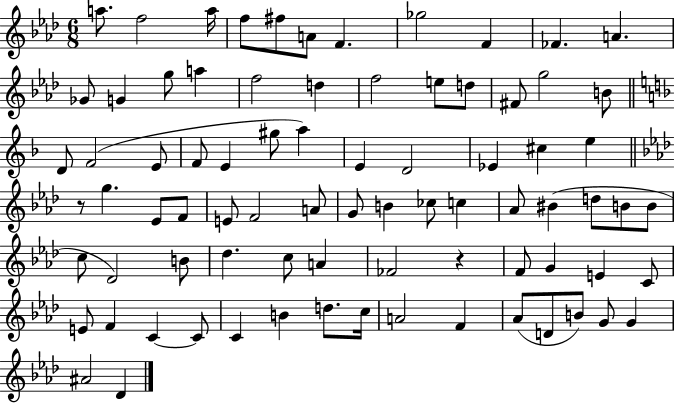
A5/e. F5/h A5/s F5/e F#5/e A4/e F4/q. Gb5/h F4/q Fb4/q. A4/q. Gb4/e G4/q G5/e A5/q F5/h D5/q F5/h E5/e D5/e F#4/e G5/h B4/e D4/e F4/h E4/e F4/e E4/q G#5/e A5/q E4/q D4/h Eb4/q C#5/q E5/q R/e G5/q. Eb4/e F4/e E4/e F4/h A4/e G4/e B4/q Cb5/e C5/q Ab4/e B#4/q D5/e B4/e B4/e C5/e Db4/h B4/e Db5/q. C5/e A4/q Fb4/h R/q F4/e G4/q E4/q C4/e E4/e F4/q C4/q C4/e C4/q B4/q D5/e. C5/s A4/h F4/q Ab4/e D4/e B4/e G4/e G4/q A#4/h Db4/q